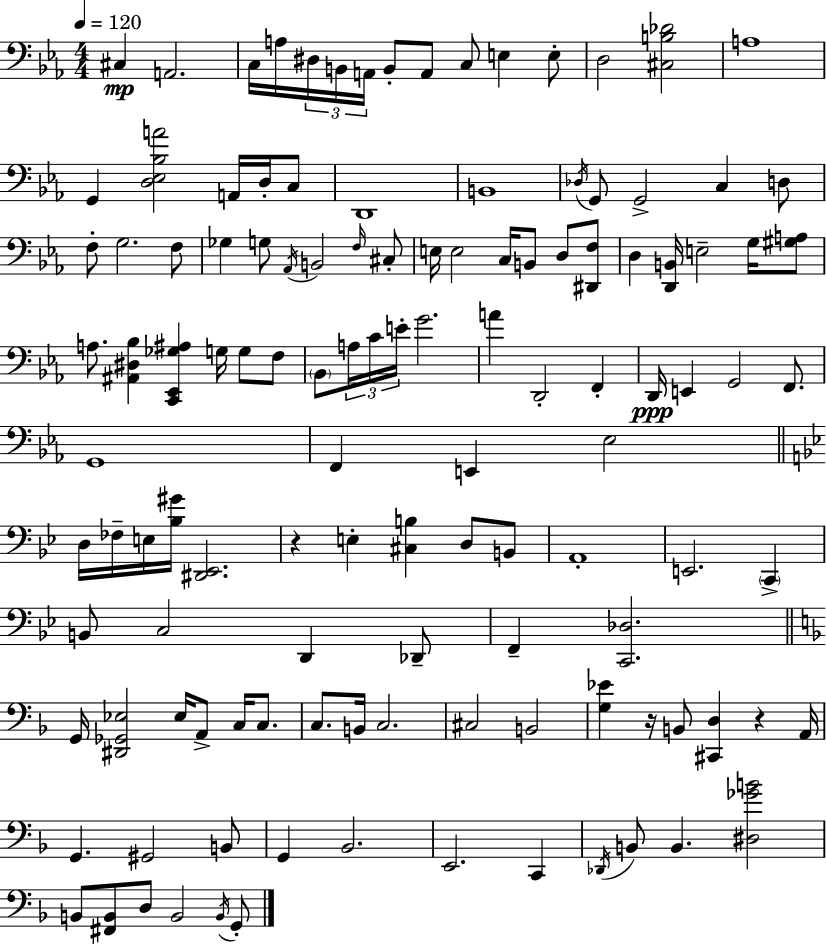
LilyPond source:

{
  \clef bass
  \numericTimeSignature
  \time 4/4
  \key c \minor
  \tempo 4 = 120
  cis4\mp a,2. | c16 a16 \tuplet 3/2 { dis16 b,16 a,16 } b,8-. a,8 c8 e4 e8-. | d2 <cis b des'>2 | a1 | \break g,4 <d ees bes a'>2 a,16 d16-. c8 | d,1 | b,1 | \acciaccatura { des16 } g,8 g,2-> c4 d8 | \break f8-. g2. f8 | ges4 g8 \acciaccatura { aes,16 } b,2 \grace { f16 } cis8-. | e16 e2 c16 b,8 d8 <dis, f>8 | d4 <d, b,>16 e2-- g16 <gis a>8 | \break a8. <ais, dis bes>4 <c, ees, ges ais>4 g16 g8 f8 | \parenthesize bes,8 \tuplet 3/2 { a16 c'16 e'16-. } g'2. | a'4 d,2-. f,4-. | d,16\ppp e,4 g,2 f,8. | \break g,1 | f,4 e,4 ees2 | \bar "||" \break \key bes \major d16 fes16-- e16 <bes gis'>16 <dis, ees,>2. | r4 e4-. <cis b>4 d8 b,8 | a,1-. | e,2. \parenthesize c,4-> | \break b,8 c2 d,4 des,8-- | f,4-- <c, des>2. | \bar "||" \break \key d \minor g,16 <dis, ges, ees>2 ees16 a,8-> c16 c8. | c8. b,16 c2. | cis2 b,2 | <g ees'>4 r16 b,8 <cis, d>4 r4 a,16 | \break g,4. gis,2 b,8 | g,4 bes,2. | e,2. c,4 | \acciaccatura { des,16 } b,8 b,4. <dis ges' b'>2 | \break b,8 <fis, b,>8 d8 b,2 \acciaccatura { b,16 } g,8-. | \bar "|."
}